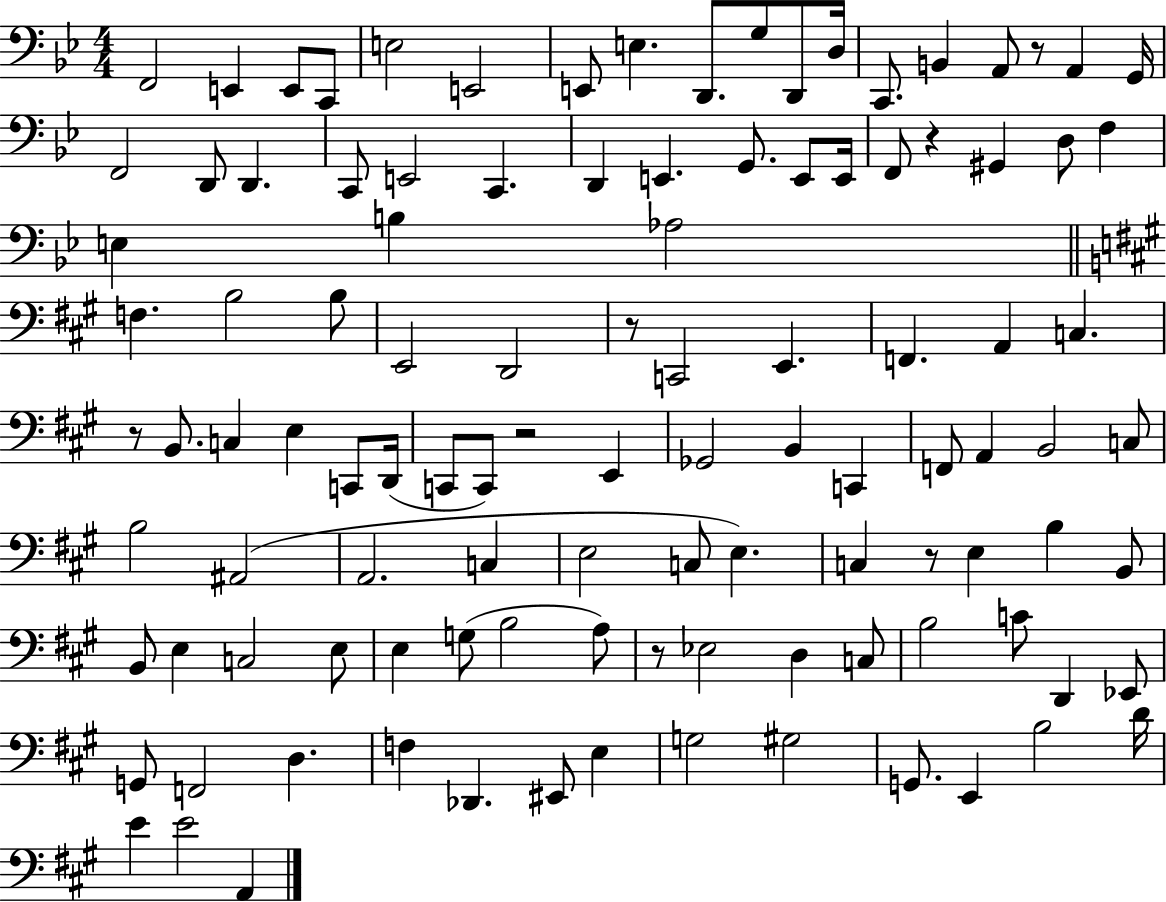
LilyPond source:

{
  \clef bass
  \numericTimeSignature
  \time 4/4
  \key bes \major
  f,2 e,4 e,8 c,8 | e2 e,2 | e,8 e4. d,8. g8 d,8 d16 | c,8. b,4 a,8 r8 a,4 g,16 | \break f,2 d,8 d,4. | c,8 e,2 c,4. | d,4 e,4. g,8. e,8 e,16 | f,8 r4 gis,4 d8 f4 | \break e4 b4 aes2 | \bar "||" \break \key a \major f4. b2 b8 | e,2 d,2 | r8 c,2 e,4. | f,4. a,4 c4. | \break r8 b,8. c4 e4 c,8 d,16( | c,8 c,8) r2 e,4 | ges,2 b,4 c,4 | f,8 a,4 b,2 c8 | \break b2 ais,2( | a,2. c4 | e2 c8 e4.) | c4 r8 e4 b4 b,8 | \break b,8 e4 c2 e8 | e4 g8( b2 a8) | r8 ees2 d4 c8 | b2 c'8 d,4 ees,8 | \break g,8 f,2 d4. | f4 des,4. eis,8 e4 | g2 gis2 | g,8. e,4 b2 d'16 | \break e'4 e'2 a,4 | \bar "|."
}